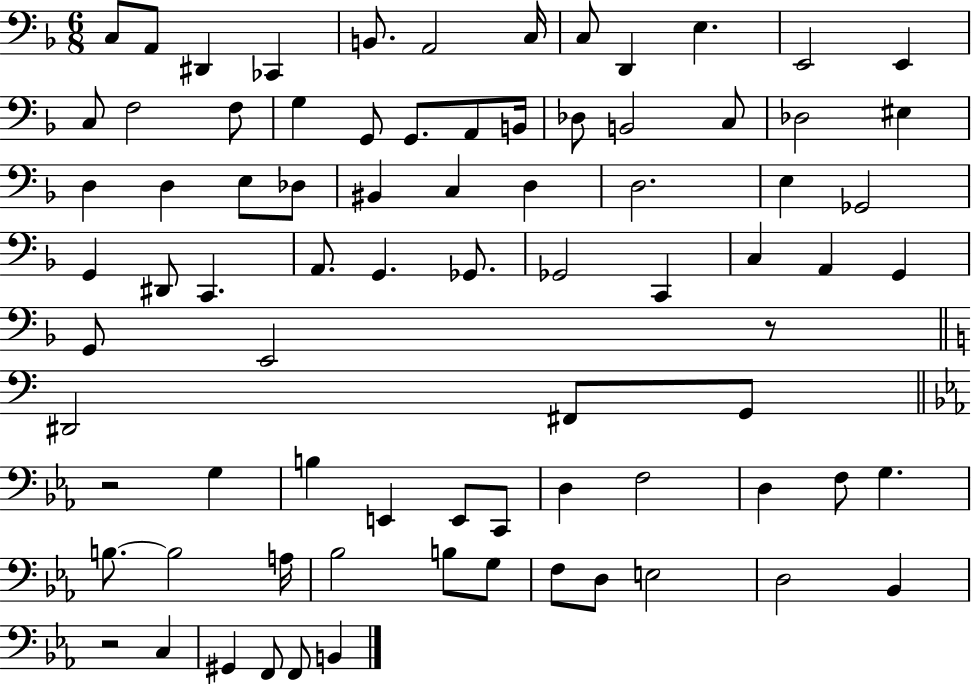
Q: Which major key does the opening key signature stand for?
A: F major